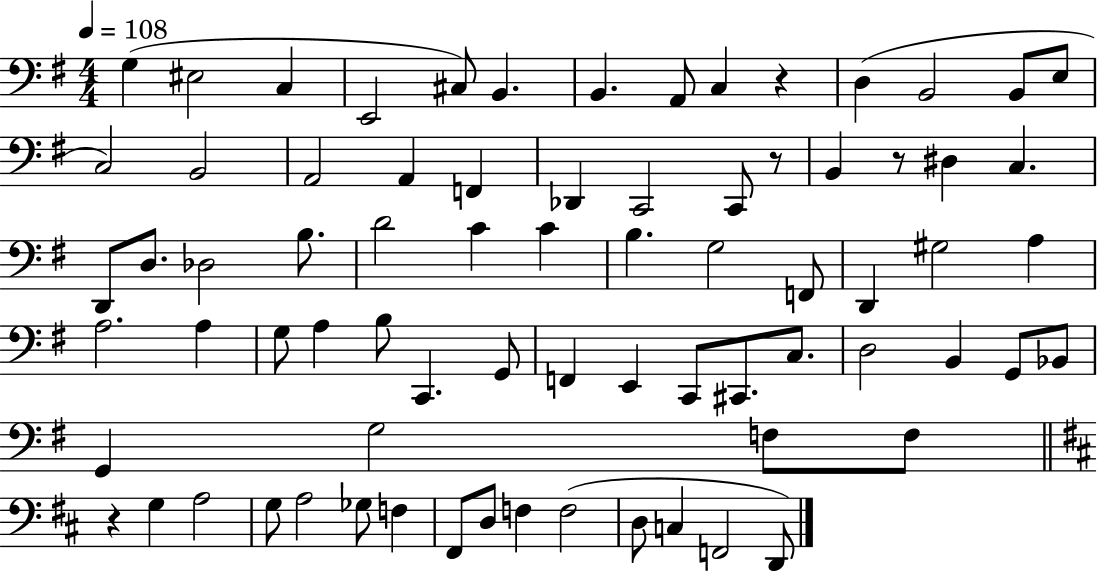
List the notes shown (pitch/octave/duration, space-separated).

G3/q E#3/h C3/q E2/h C#3/e B2/q. B2/q. A2/e C3/q R/q D3/q B2/h B2/e E3/e C3/h B2/h A2/h A2/q F2/q Db2/q C2/h C2/e R/e B2/q R/e D#3/q C3/q. D2/e D3/e. Db3/h B3/e. D4/h C4/q C4/q B3/q. G3/h F2/e D2/q G#3/h A3/q A3/h. A3/q G3/e A3/q B3/e C2/q. G2/e F2/q E2/q C2/e C#2/e. C3/e. D3/h B2/q G2/e Bb2/e G2/q G3/h F3/e F3/e R/q G3/q A3/h G3/e A3/h Gb3/e F3/q F#2/e D3/e F3/q F3/h D3/e C3/q F2/h D2/e